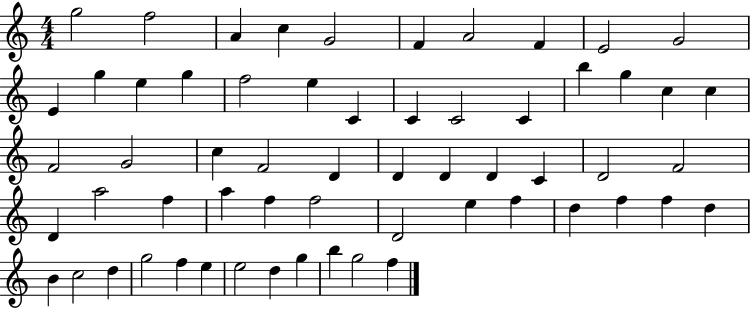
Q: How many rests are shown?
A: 0